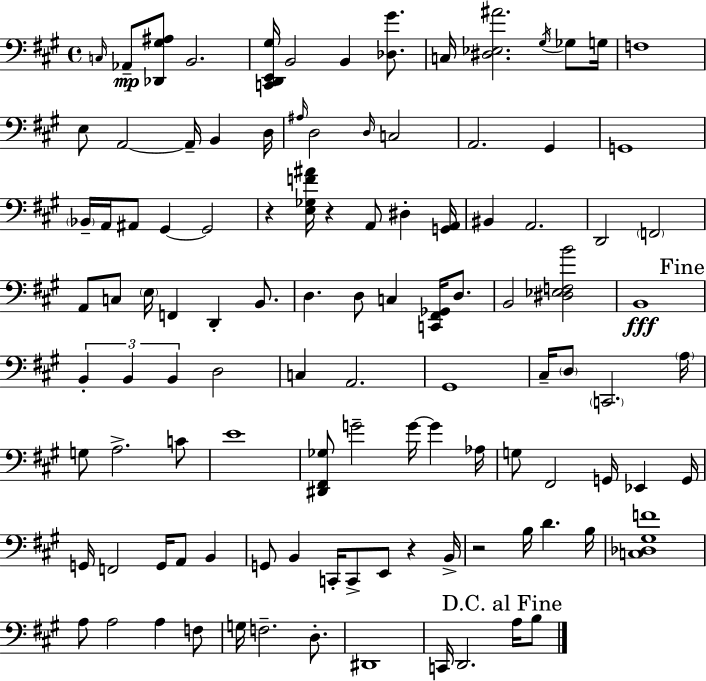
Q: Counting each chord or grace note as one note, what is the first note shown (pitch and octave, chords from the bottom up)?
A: C3